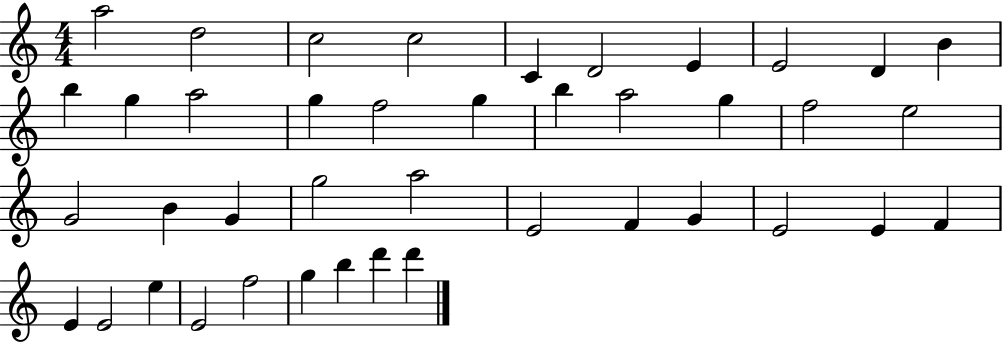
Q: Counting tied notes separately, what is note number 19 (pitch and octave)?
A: G5